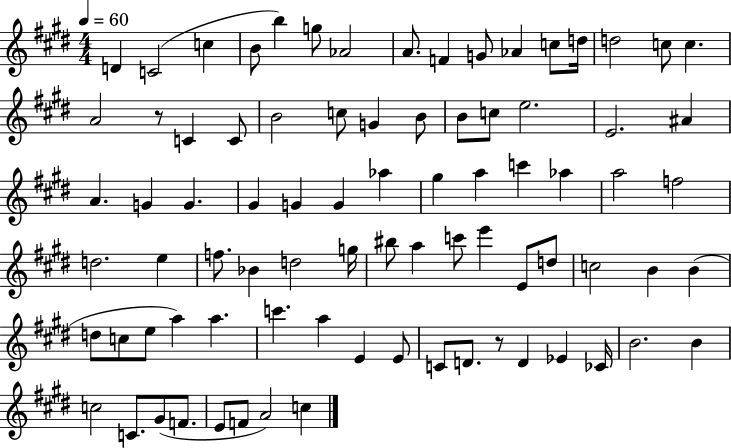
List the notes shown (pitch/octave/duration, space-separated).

D4/q C4/h C5/q B4/e B5/q G5/e Ab4/h A4/e. F4/q G4/e Ab4/q C5/e D5/s D5/h C5/e C5/q. A4/h R/e C4/q C4/e B4/h C5/e G4/q B4/e B4/e C5/e E5/h. E4/h. A#4/q A4/q. G4/q G4/q. G#4/q G4/q G4/q Ab5/q G#5/q A5/q C6/q Ab5/q A5/h F5/h D5/h. E5/q F5/e. Bb4/q D5/h G5/s B#5/e A5/q C6/e E6/q E4/e D5/e C5/h B4/q B4/q D5/e C5/e E5/e A5/q A5/q. C6/q. A5/q E4/q E4/e C4/e D4/e. R/e D4/q Eb4/q Cb4/s B4/h. B4/q C5/h C4/e. G#4/e F4/e. E4/e F4/e A4/h C5/q